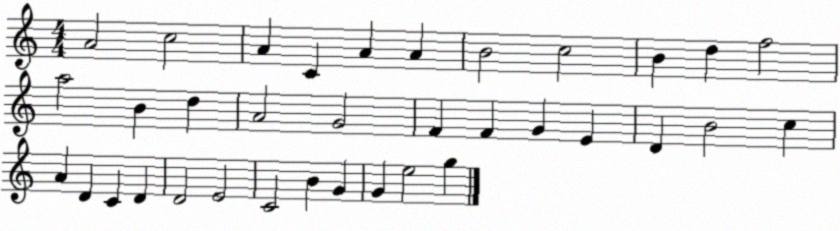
X:1
T:
M:4/4
L:1/8
K:C
A4 c4 | A2 C2 A2 A2 | B4 c4 | B2 d2 f4 |
a4 B2 d2 | A4 G4 | F2 F2 G2 E2 | D2 B4 c2 |
A2 D2 C2 D2 | D4 E4 | C4 B2 G2 | G2 e4 g2 |]